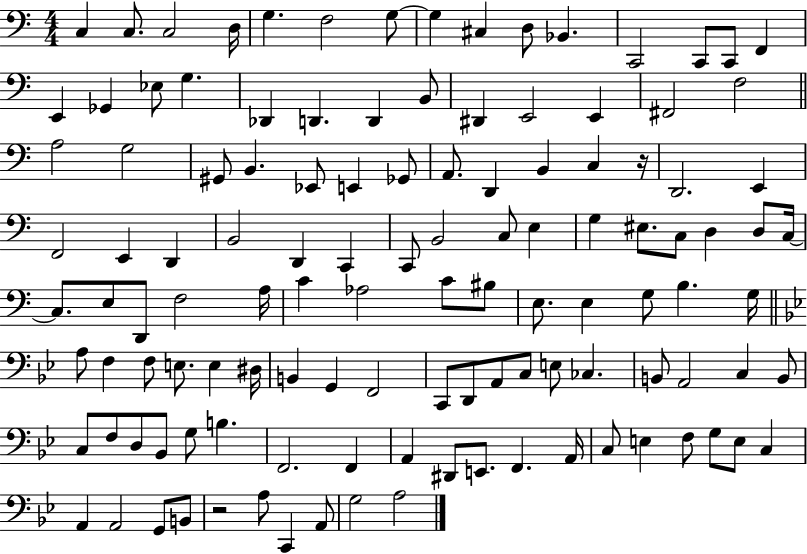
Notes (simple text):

C3/q C3/e. C3/h D3/s G3/q. F3/h G3/e G3/q C#3/q D3/e Bb2/q. C2/h C2/e C2/e F2/q E2/q Gb2/q Eb3/e G3/q. Db2/q D2/q. D2/q B2/e D#2/q E2/h E2/q F#2/h F3/h A3/h G3/h G#2/e B2/q. Eb2/e E2/q Gb2/e A2/e. D2/q B2/q C3/q R/s D2/h. E2/q F2/h E2/q D2/q B2/h D2/q C2/q C2/e B2/h C3/e E3/q G3/q E#3/e. C3/e D3/q D3/e C3/s C3/e. E3/e D2/e F3/h A3/s C4/q Ab3/h C4/e B#3/e E3/e. E3/q G3/e B3/q. G3/s A3/e F3/q F3/e E3/e. E3/q D#3/s B2/q G2/q F2/h C2/e D2/e A2/e C3/e E3/e Cb3/q. B2/e A2/h C3/q B2/e C3/e F3/e D3/e Bb2/e G3/e B3/q. F2/h. F2/q A2/q D#2/e E2/e. F2/q. A2/s C3/e E3/q F3/e G3/e E3/e C3/q A2/q A2/h G2/e B2/e R/h A3/e C2/q A2/e G3/h A3/h